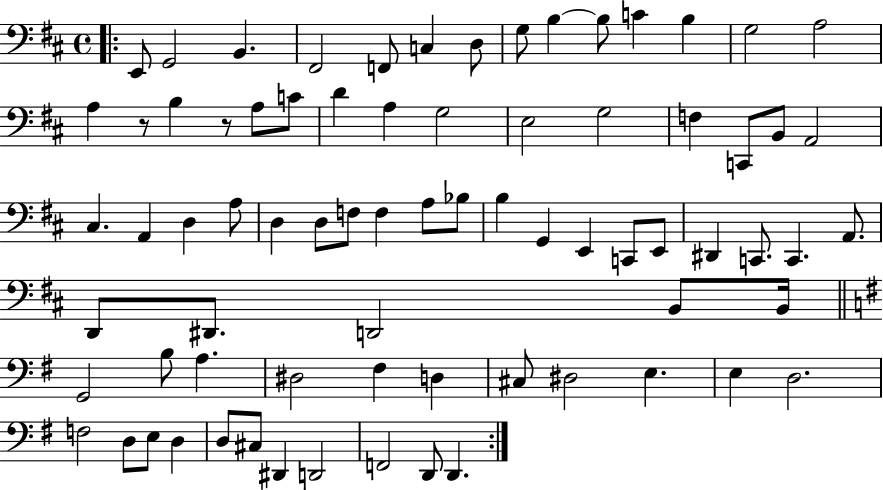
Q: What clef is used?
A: bass